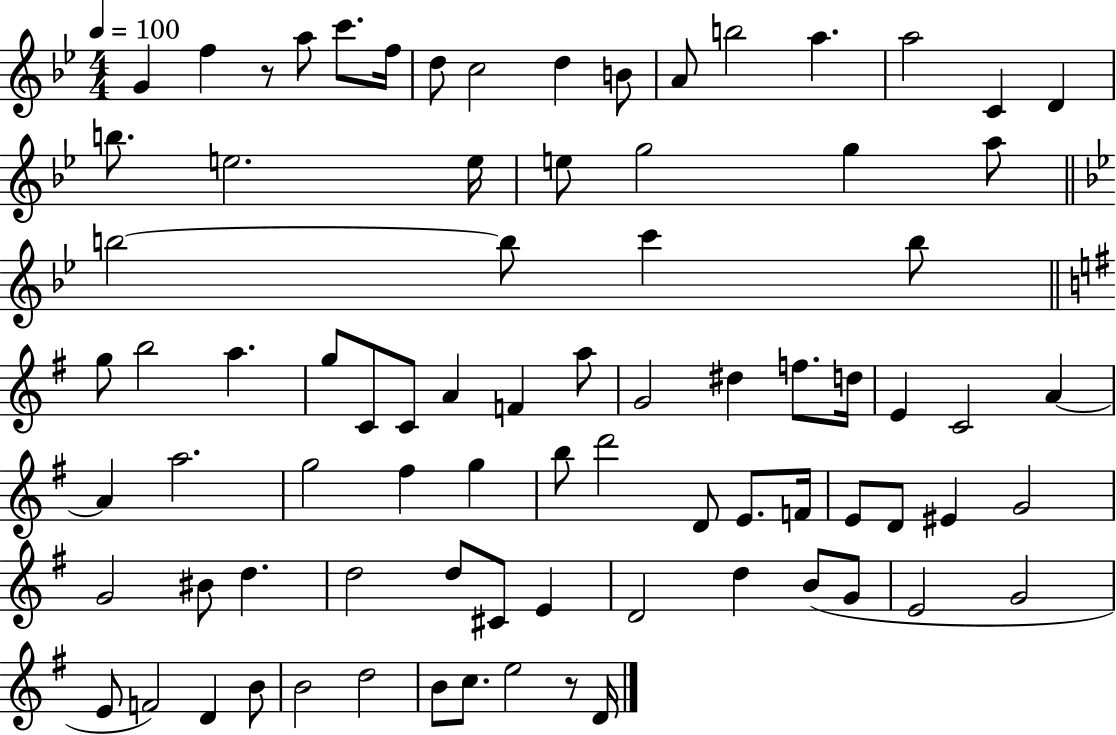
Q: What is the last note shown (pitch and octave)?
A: D4